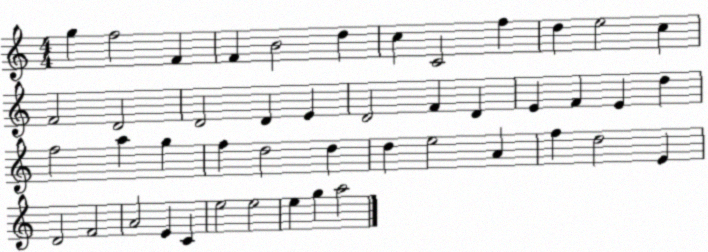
X:1
T:
M:4/4
L:1/8
K:C
g2 f4 F2 | F2 B4 d2 | c2 C4 f2 | d2 e4 c2 |
F4 D4 | D4 D2 E2 | D4 F2 D2 | E2 F2 E2 d2 |
f4 a2 g2 | f2 d4 d2 | d2 e4 A2 | f2 d4 E2 |
D4 F4 | A4 E2 C2 | e4 e4 | e2 g2 a4 |]